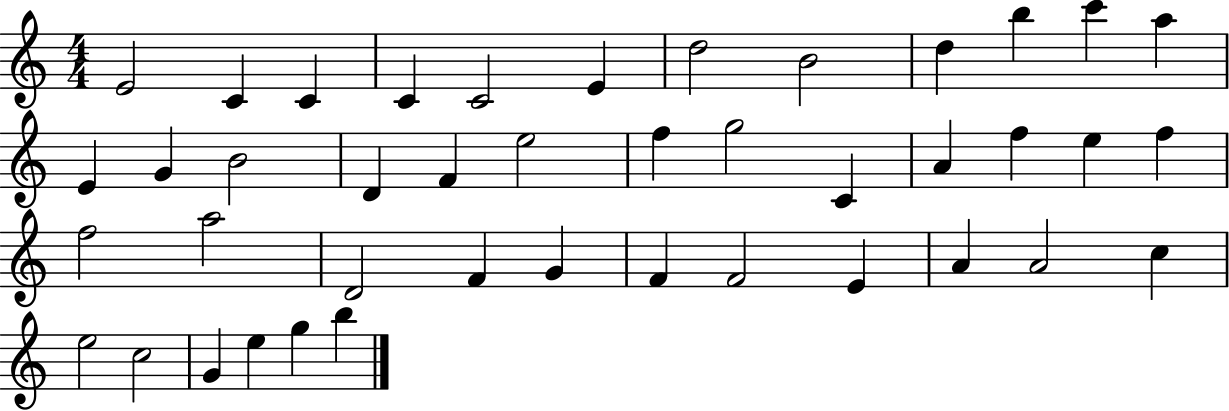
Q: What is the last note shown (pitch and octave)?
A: B5